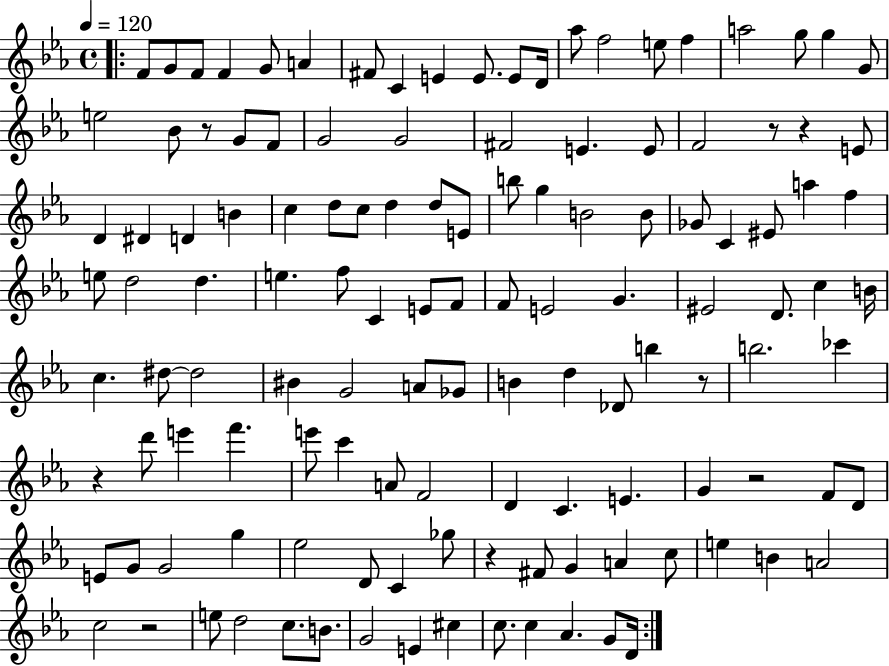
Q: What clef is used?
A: treble